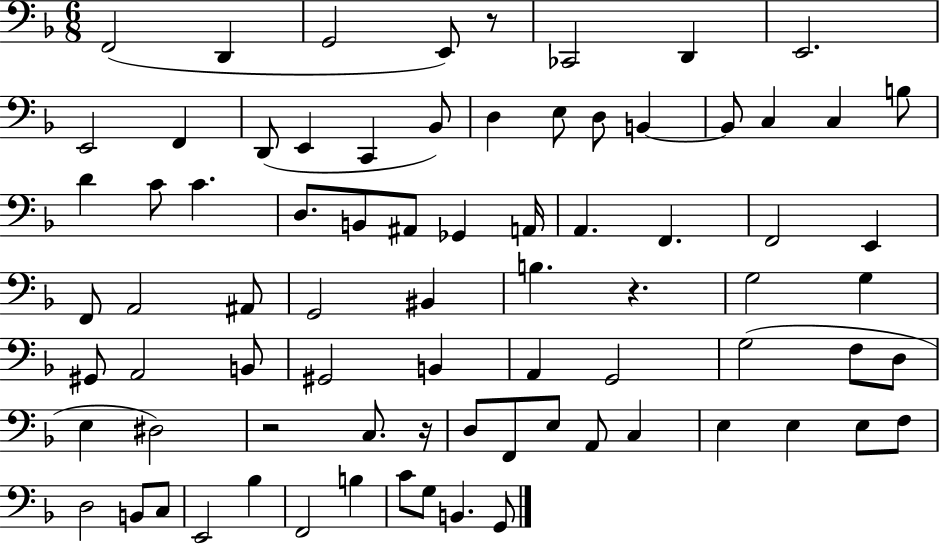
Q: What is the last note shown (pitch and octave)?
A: G2